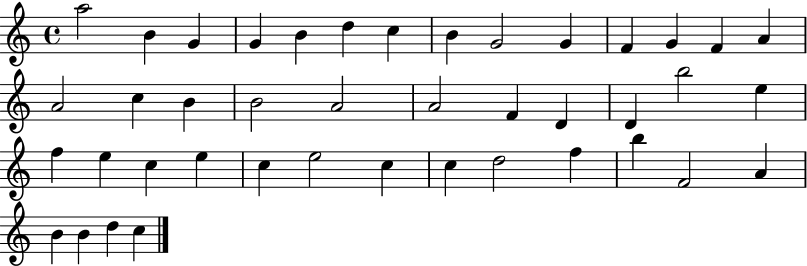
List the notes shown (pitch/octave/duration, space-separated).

A5/h B4/q G4/q G4/q B4/q D5/q C5/q B4/q G4/h G4/q F4/q G4/q F4/q A4/q A4/h C5/q B4/q B4/h A4/h A4/h F4/q D4/q D4/q B5/h E5/q F5/q E5/q C5/q E5/q C5/q E5/h C5/q C5/q D5/h F5/q B5/q F4/h A4/q B4/q B4/q D5/q C5/q